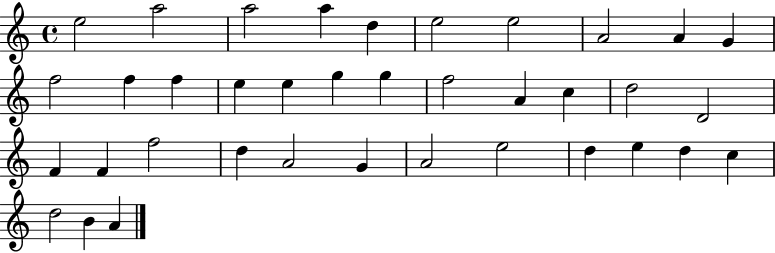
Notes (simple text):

E5/h A5/h A5/h A5/q D5/q E5/h E5/h A4/h A4/q G4/q F5/h F5/q F5/q E5/q E5/q G5/q G5/q F5/h A4/q C5/q D5/h D4/h F4/q F4/q F5/h D5/q A4/h G4/q A4/h E5/h D5/q E5/q D5/q C5/q D5/h B4/q A4/q